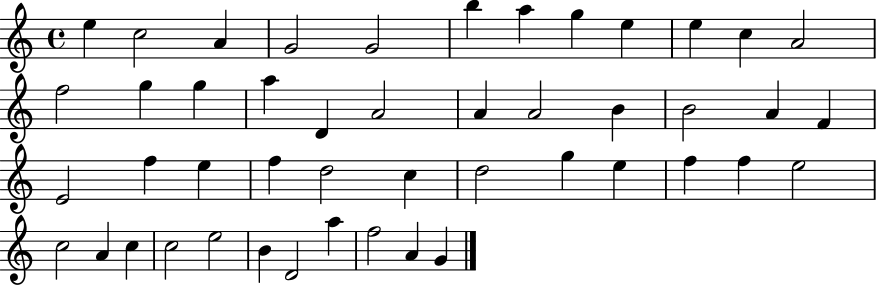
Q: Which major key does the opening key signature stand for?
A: C major